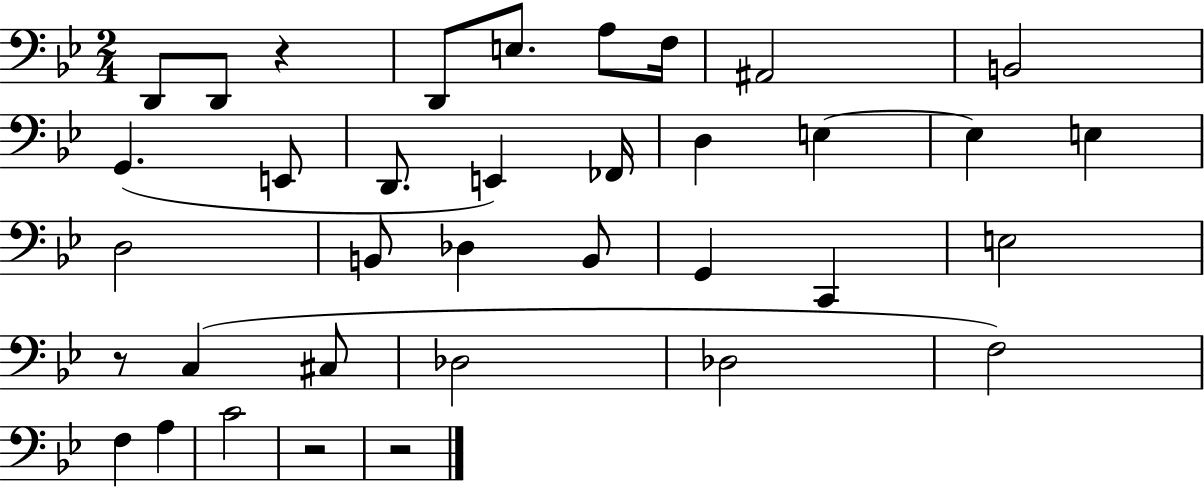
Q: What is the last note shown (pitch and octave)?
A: C4